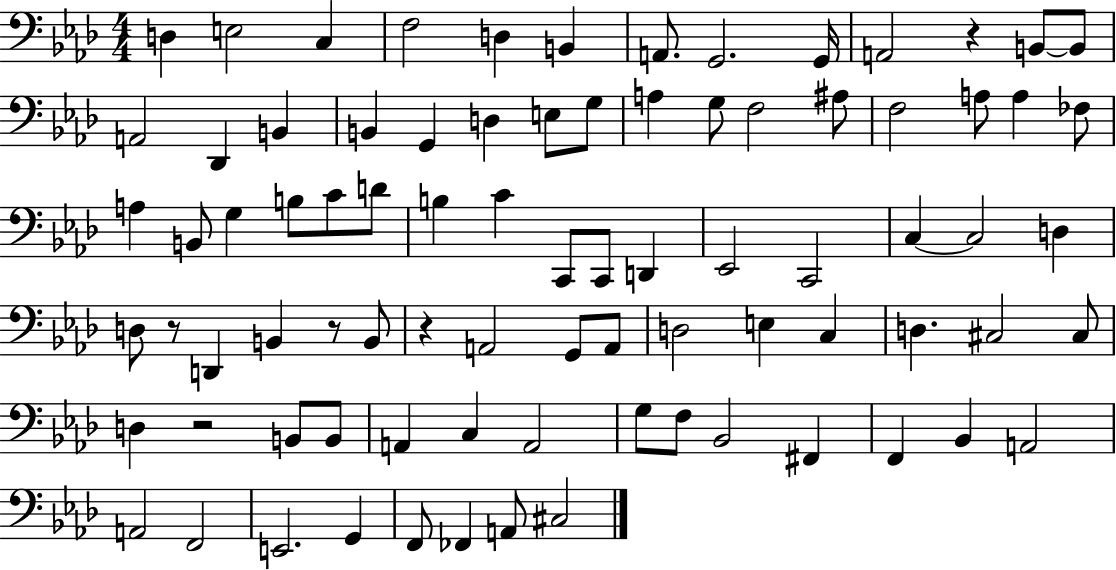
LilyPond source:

{
  \clef bass
  \numericTimeSignature
  \time 4/4
  \key aes \major
  d4 e2 c4 | f2 d4 b,4 | a,8. g,2. g,16 | a,2 r4 b,8~ b,8 | \break a,2 des,4 b,4 | b,4 g,4 d4 e8 g8 | a4 g8 f2 ais8 | f2 a8 a4 fes8 | \break a4 b,8 g4 b8 c'8 d'8 | b4 c'4 c,8 c,8 d,4 | ees,2 c,2 | c4~ c2 d4 | \break d8 r8 d,4 b,4 r8 b,8 | r4 a,2 g,8 a,8 | d2 e4 c4 | d4. cis2 cis8 | \break d4 r2 b,8 b,8 | a,4 c4 a,2 | g8 f8 bes,2 fis,4 | f,4 bes,4 a,2 | \break a,2 f,2 | e,2. g,4 | f,8 fes,4 a,8 cis2 | \bar "|."
}